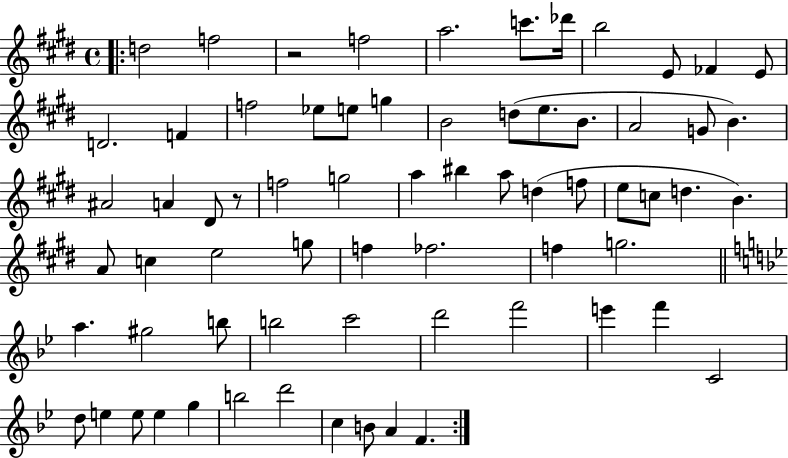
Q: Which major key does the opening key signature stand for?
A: E major